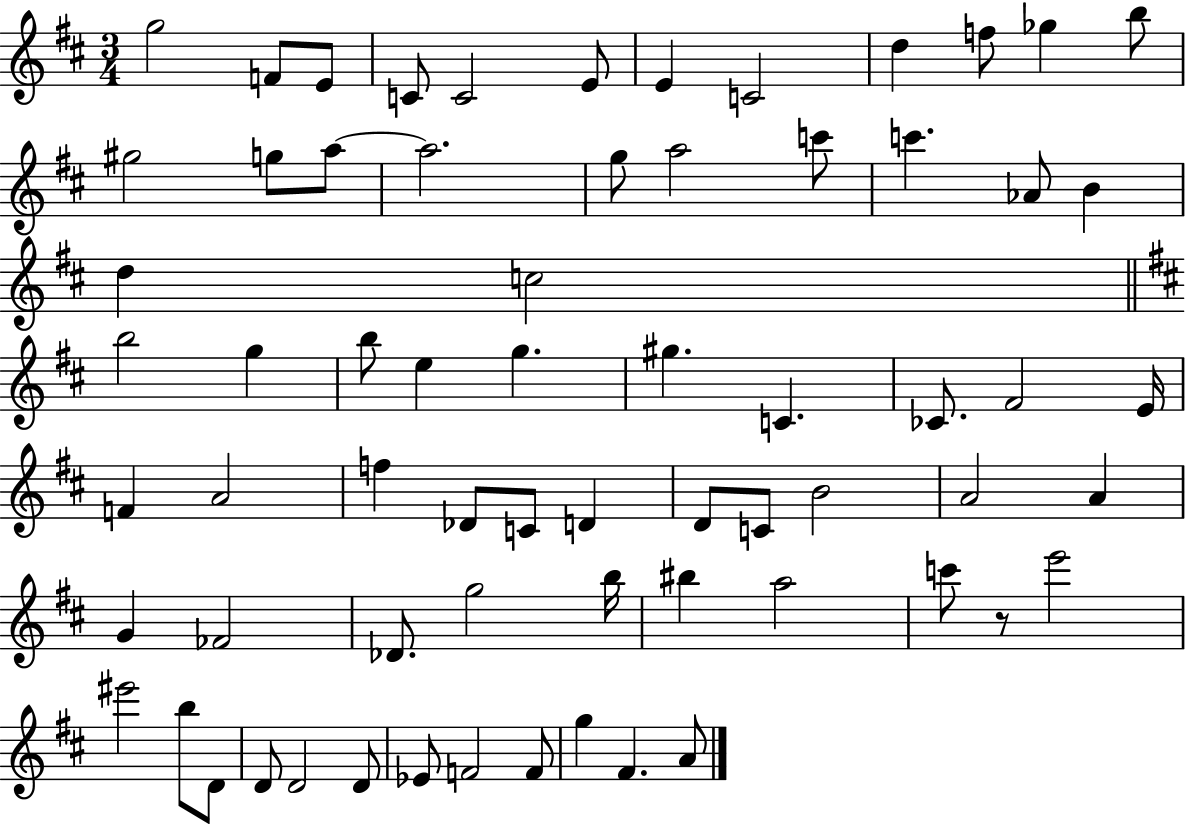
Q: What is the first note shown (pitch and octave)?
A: G5